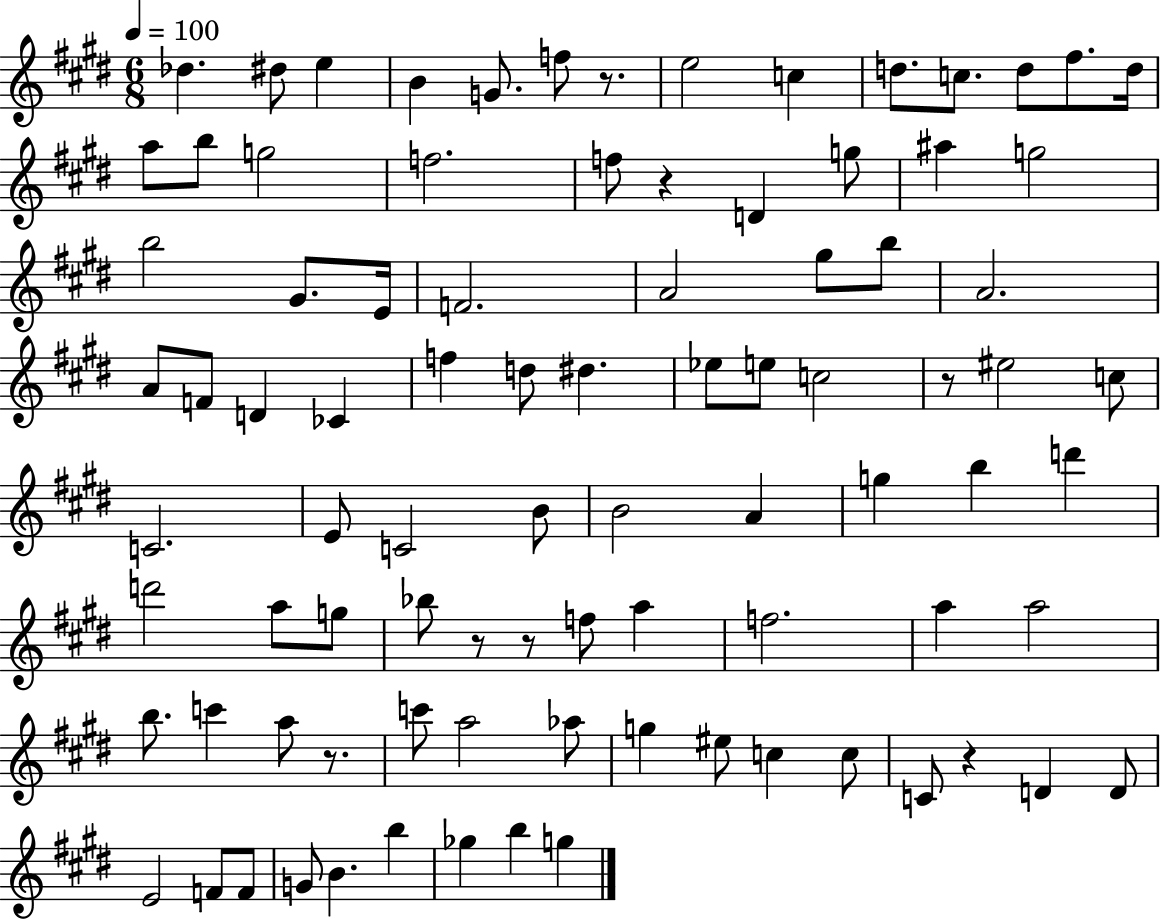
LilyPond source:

{
  \clef treble
  \numericTimeSignature
  \time 6/8
  \key e \major
  \tempo 4 = 100
  des''4. dis''8 e''4 | b'4 g'8. f''8 r8. | e''2 c''4 | d''8. c''8. d''8 fis''8. d''16 | \break a''8 b''8 g''2 | f''2. | f''8 r4 d'4 g''8 | ais''4 g''2 | \break b''2 gis'8. e'16 | f'2. | a'2 gis''8 b''8 | a'2. | \break a'8 f'8 d'4 ces'4 | f''4 d''8 dis''4. | ees''8 e''8 c''2 | r8 eis''2 c''8 | \break c'2. | e'8 c'2 b'8 | b'2 a'4 | g''4 b''4 d'''4 | \break d'''2 a''8 g''8 | bes''8 r8 r8 f''8 a''4 | f''2. | a''4 a''2 | \break b''8. c'''4 a''8 r8. | c'''8 a''2 aes''8 | g''4 eis''8 c''4 c''8 | c'8 r4 d'4 d'8 | \break e'2 f'8 f'8 | g'8 b'4. b''4 | ges''4 b''4 g''4 | \bar "|."
}